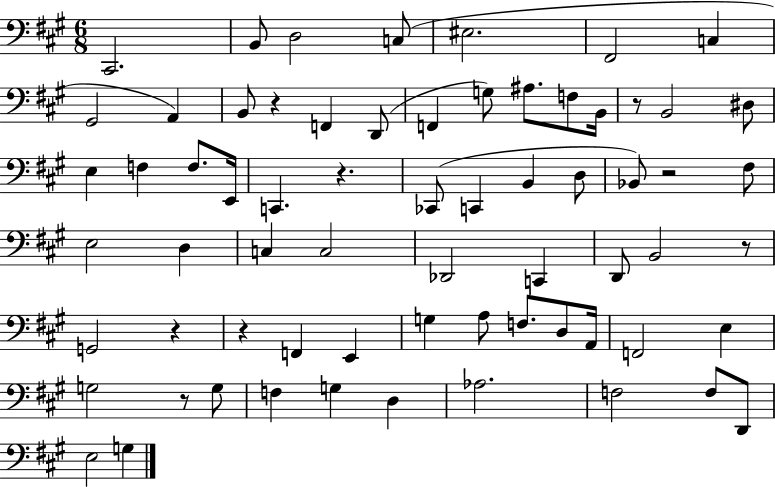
X:1
T:
M:6/8
L:1/8
K:A clef=bass
C,,6 | B,, D,4 (=C, | ^E,6 | F,,4 =C,2 |
G,,4 A,,2) | B,, z2 =F,,2 (D,, | =F,,2 =G,) ^A,3/2 =F, B,,/2 | z B,,4 ^D, |
E,2 =F,2 =F,3/2 E,,/2 | =C,,3 z3 | (_C,, =C,,2 B,,2 D, | _B,,) z4 F, |
E,4 D,2 | =C,2 =C,4 | _D,,4 =C,,2 | D,, B,,4 z |
=G,,4 z2 | z2 =F,,2 E,,2 | =G,2 A, =F,3/2 D, A,,/2 | =F,,4 E,2 |
=G,4 z =G, | =F,2 =G,2 D,2 | _A,6 | =F,4 =F, D,, |
E,4 =G,2 |]